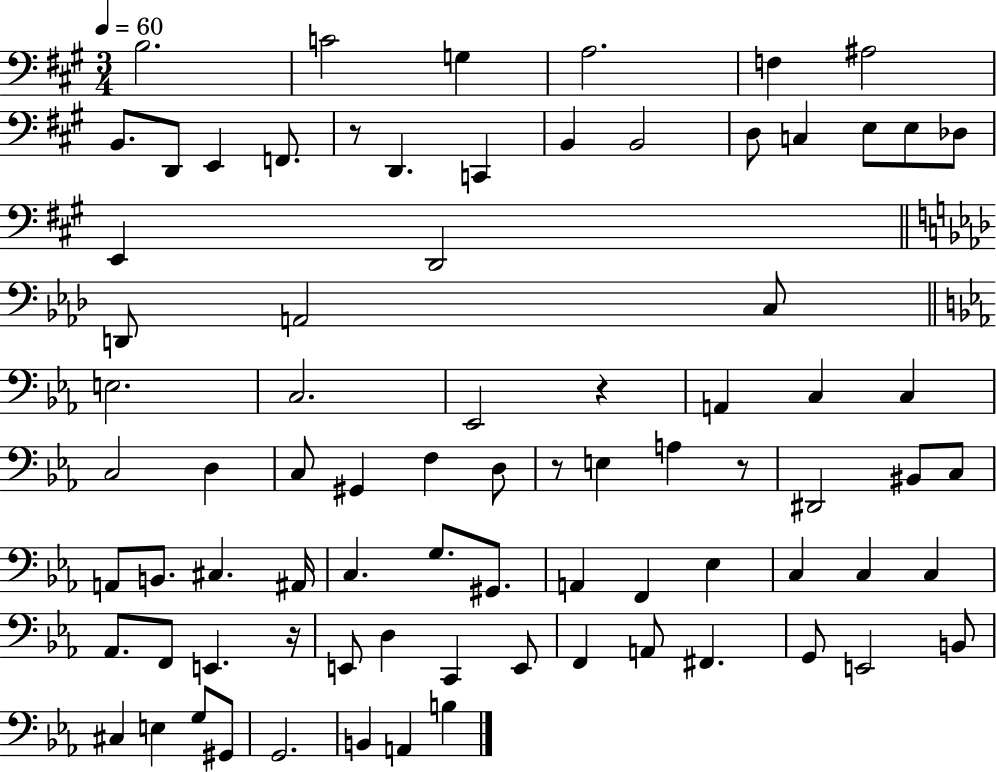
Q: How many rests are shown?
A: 5